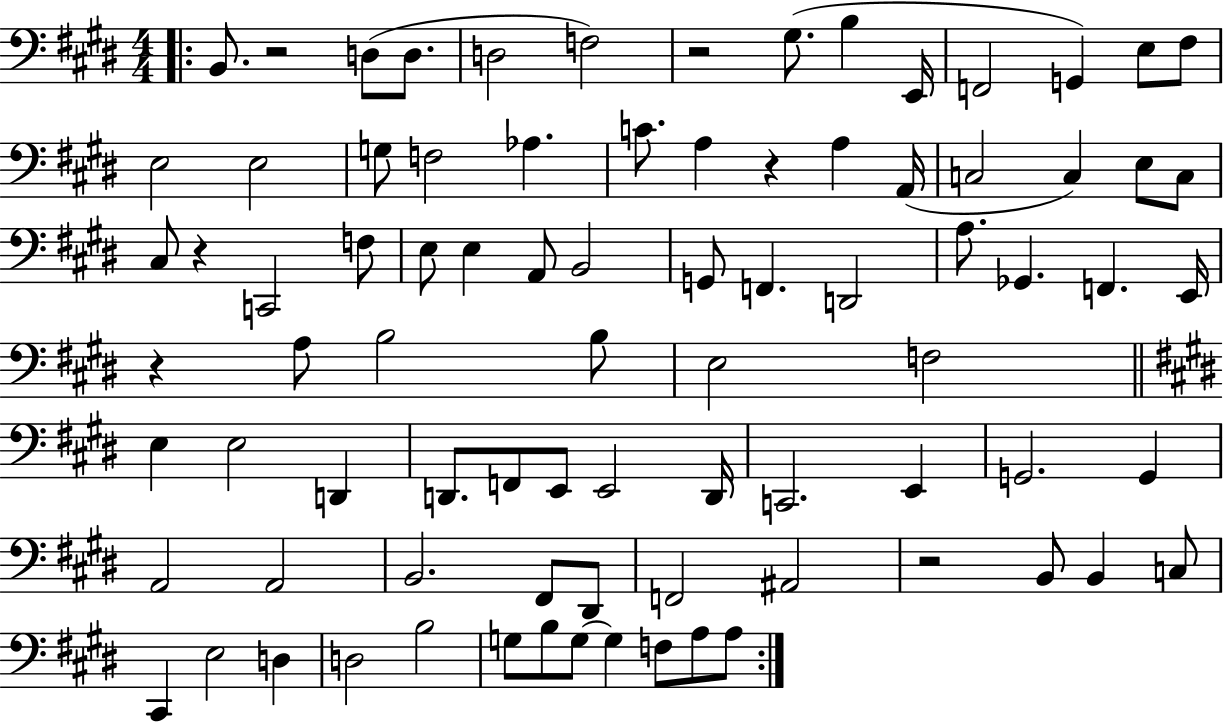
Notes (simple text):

B2/e. R/h D3/e D3/e. D3/h F3/h R/h G#3/e. B3/q E2/s F2/h G2/q E3/e F#3/e E3/h E3/h G3/e F3/h Ab3/q. C4/e. A3/q R/q A3/q A2/s C3/h C3/q E3/e C3/e C#3/e R/q C2/h F3/e E3/e E3/q A2/e B2/h G2/e F2/q. D2/h A3/e. Gb2/q. F2/q. E2/s R/q A3/e B3/h B3/e E3/h F3/h E3/q E3/h D2/q D2/e. F2/e E2/e E2/h D2/s C2/h. E2/q G2/h. G2/q A2/h A2/h B2/h. F#2/e D#2/e F2/h A#2/h R/h B2/e B2/q C3/e C#2/q E3/h D3/q D3/h B3/h G3/e B3/e G3/e G3/q F3/e A3/e A3/e